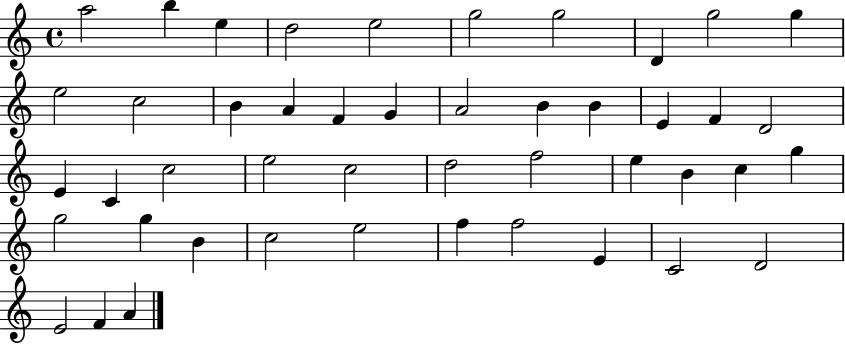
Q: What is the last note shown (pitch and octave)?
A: A4